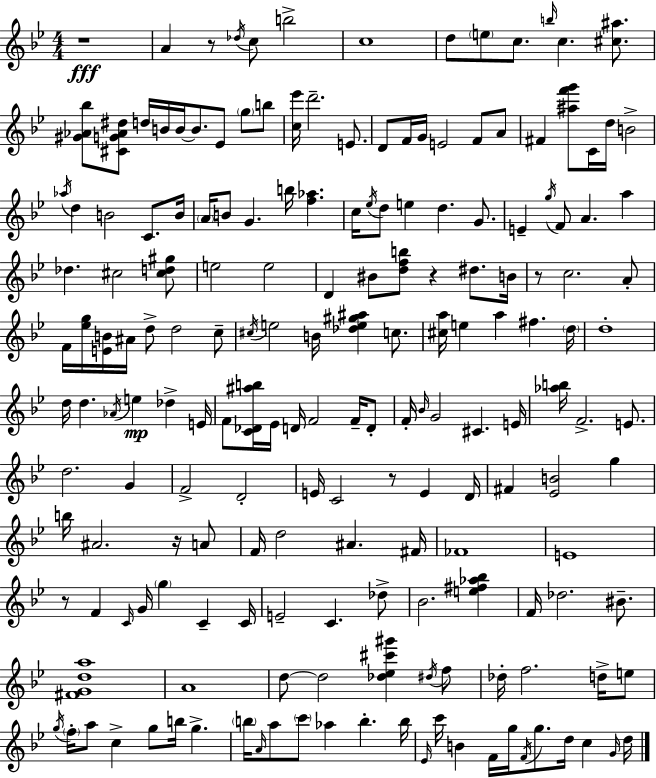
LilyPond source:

{
  \clef treble
  \numericTimeSignature
  \time 4/4
  \key g \minor
  r1\fff | a'4 r8 \acciaccatura { des''16 } c''8 b''2-> | c''1 | d''8 \parenthesize e''8 c''8. \grace { b''16 } c''4. <cis'' ais''>8. | \break <gis' aes' bes''>8 <cis' g' aes' dis''>8 d''16 b'16 b'16~ b'8. ees'8 \parenthesize g''8 b''8 | <c'' ees'''>16 d'''2.-- e'8. | d'8 f'16 g'16 e'2 f'8 a'8 | fis'4 <ais'' f''' g'''>8 c'16 d''16 b'2-> | \break \acciaccatura { aes''16 } d''4 b'2 c'8. b'16 | \parenthesize a'16 b'8 g'4. b''16 <f'' aes''>4. | c''16 \acciaccatura { ees''16 } d''8 e''4 d''4. g'8. | e'4-- \acciaccatura { g''16 } f'8 a'4. a''4 | \break des''4. cis''2 <cis'' d'' gis''>8 | e''2 e''2 | d'4 bis'8 <d'' f'' b''>8 r4 dis''8. b'16 | r8 c''2. a'8-. | \break f'16 <ees'' g''>16 <e' b'>16 ais'16 d''8-> d''2 c''8-- | \acciaccatura { cis''16 } e''2 b'16 <des'' e'' gis'' ais''>4 c''8. | <cis'' a''>16 e''4 a''4 fis''4. \parenthesize d''16 | d''1-. | \break d''16 d''4. \acciaccatura { aes'16 }\mp e''4 des''4-> e'16 | f'8 <c' des' ais'' b''>16 ees'16 d'16 f'2 f'16-- d'8-. | f'16-. \grace { bes'16 } g'2 cis'4. e'16 | <aes'' b''>16 f'2.-> e'8. | \break d''2. g'4 | f'2-> d'2-. | e'16 c'2 r8 e'4 d'16 | fis'4 <ees' b'>2 g''4 | \break b''16 ais'2. r16 a'8 | f'16 d''2 ais'4. fis'16 | fes'1 | e'1 | \break r8 f'4 \grace { c'16 } g'16 \parenthesize g''4 c'4-- c'16 | e'2-- c'4. des''8-> | bes'2. <e'' fis'' aes'' bes''>4 | f'16 des''2. bis'8.-- | \break <fis' g' d'' a''>1 | a'1 | d''8~ d''2 <des'' ees'' cis''' gis'''>4 \acciaccatura { dis''16 } f''8 | des''16-. f''2. d''16-> e''8 | \break \acciaccatura { g''16 } \parenthesize f''16-. a''8 c''4-> g''8 b''16 g''4.-> | \parenthesize b''16 \grace { a'16 } a''8 \parenthesize c'''8 aes''4 b''4.-. b''16 | \grace { ees'16 } c'''16 b'4 f'16 g''16 \acciaccatura { f'16 } g''8. d''16 c''4 \grace { g'16 } d''16 | \bar "|."
}